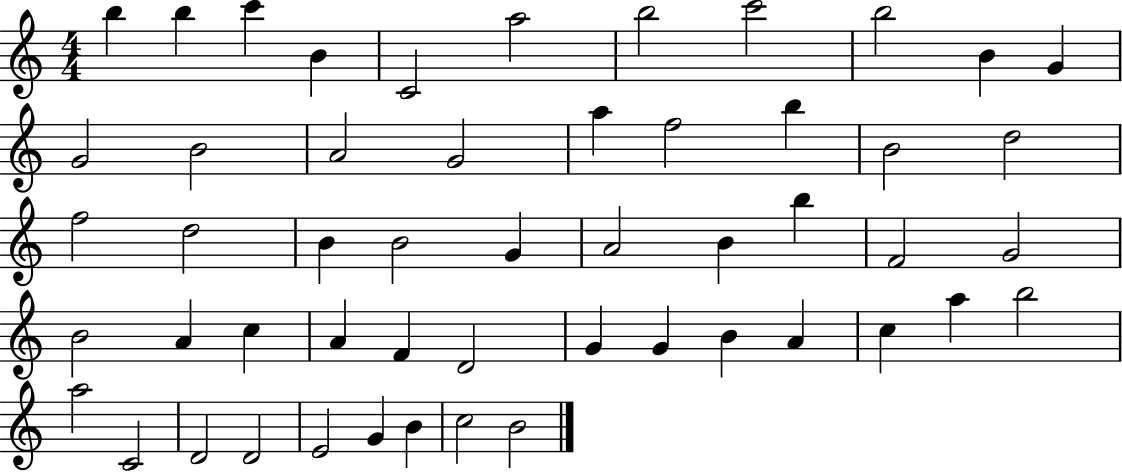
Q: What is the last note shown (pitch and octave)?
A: B4